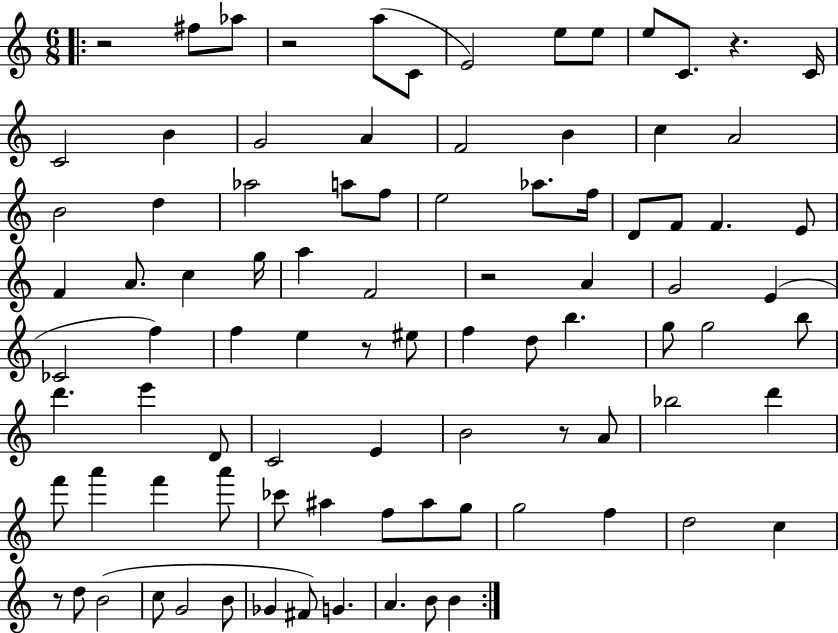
{
  \clef treble
  \numericTimeSignature
  \time 6/8
  \key c \major
  \repeat volta 2 { \bar ".|:" r2 fis''8 aes''8 | r2 a''8( c'8 | e'2) e''8 e''8 | e''8 c'8. r4. c'16 | \break c'2 b'4 | g'2 a'4 | f'2 b'4 | c''4 a'2 | \break b'2 d''4 | aes''2 a''8 f''8 | e''2 aes''8. f''16 | d'8 f'8 f'4. e'8 | \break f'4 a'8. c''4 g''16 | a''4 f'2 | r2 a'4 | g'2 e'4( | \break ces'2 f''4) | f''4 e''4 r8 eis''8 | f''4 d''8 b''4. | g''8 g''2 b''8 | \break d'''4. e'''4 d'8 | c'2 e'4 | b'2 r8 a'8 | bes''2 d'''4 | \break f'''8 a'''4 f'''4 a'''8 | ces'''8 ais''4 f''8 ais''8 g''8 | g''2 f''4 | d''2 c''4 | \break r8 d''8 b'2( | c''8 g'2 b'8 | ges'4 fis'8) g'4. | a'4. b'8 b'4 | \break }
}